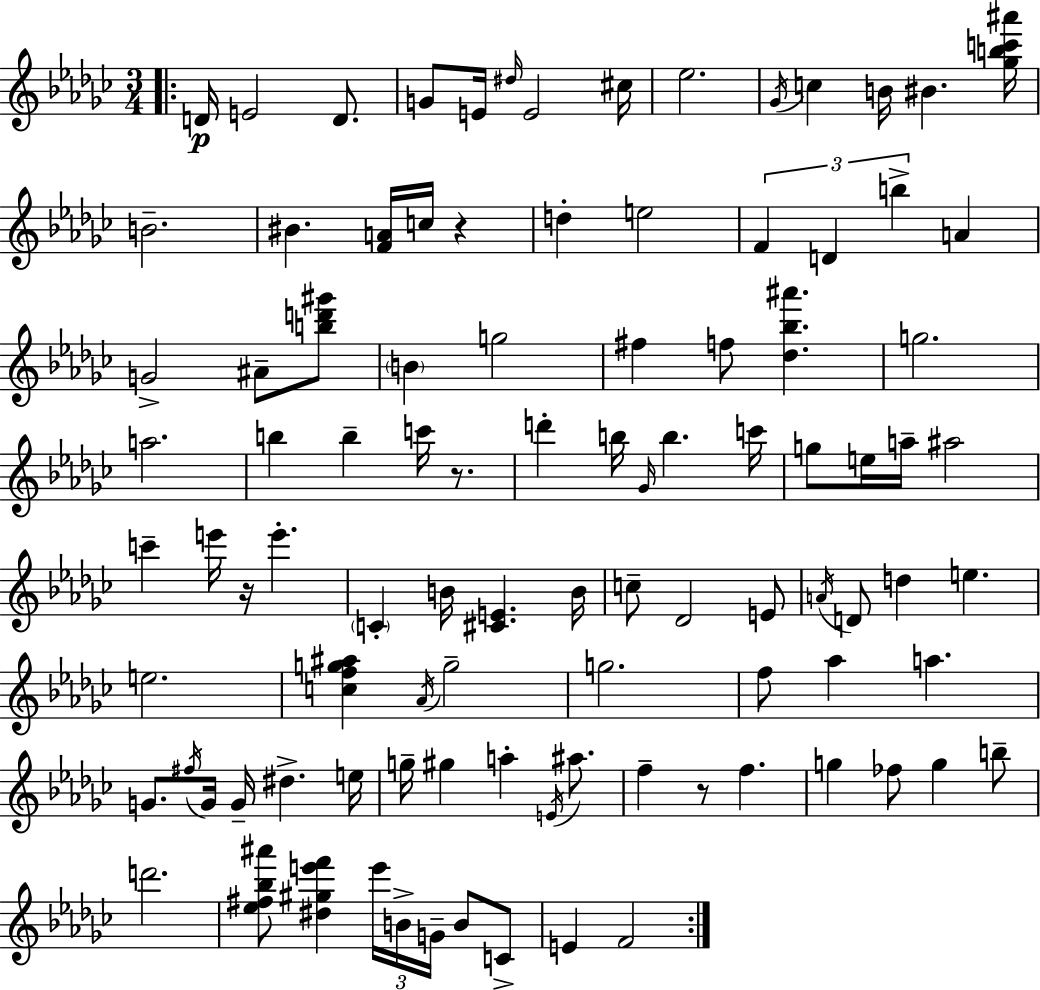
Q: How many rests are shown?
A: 4